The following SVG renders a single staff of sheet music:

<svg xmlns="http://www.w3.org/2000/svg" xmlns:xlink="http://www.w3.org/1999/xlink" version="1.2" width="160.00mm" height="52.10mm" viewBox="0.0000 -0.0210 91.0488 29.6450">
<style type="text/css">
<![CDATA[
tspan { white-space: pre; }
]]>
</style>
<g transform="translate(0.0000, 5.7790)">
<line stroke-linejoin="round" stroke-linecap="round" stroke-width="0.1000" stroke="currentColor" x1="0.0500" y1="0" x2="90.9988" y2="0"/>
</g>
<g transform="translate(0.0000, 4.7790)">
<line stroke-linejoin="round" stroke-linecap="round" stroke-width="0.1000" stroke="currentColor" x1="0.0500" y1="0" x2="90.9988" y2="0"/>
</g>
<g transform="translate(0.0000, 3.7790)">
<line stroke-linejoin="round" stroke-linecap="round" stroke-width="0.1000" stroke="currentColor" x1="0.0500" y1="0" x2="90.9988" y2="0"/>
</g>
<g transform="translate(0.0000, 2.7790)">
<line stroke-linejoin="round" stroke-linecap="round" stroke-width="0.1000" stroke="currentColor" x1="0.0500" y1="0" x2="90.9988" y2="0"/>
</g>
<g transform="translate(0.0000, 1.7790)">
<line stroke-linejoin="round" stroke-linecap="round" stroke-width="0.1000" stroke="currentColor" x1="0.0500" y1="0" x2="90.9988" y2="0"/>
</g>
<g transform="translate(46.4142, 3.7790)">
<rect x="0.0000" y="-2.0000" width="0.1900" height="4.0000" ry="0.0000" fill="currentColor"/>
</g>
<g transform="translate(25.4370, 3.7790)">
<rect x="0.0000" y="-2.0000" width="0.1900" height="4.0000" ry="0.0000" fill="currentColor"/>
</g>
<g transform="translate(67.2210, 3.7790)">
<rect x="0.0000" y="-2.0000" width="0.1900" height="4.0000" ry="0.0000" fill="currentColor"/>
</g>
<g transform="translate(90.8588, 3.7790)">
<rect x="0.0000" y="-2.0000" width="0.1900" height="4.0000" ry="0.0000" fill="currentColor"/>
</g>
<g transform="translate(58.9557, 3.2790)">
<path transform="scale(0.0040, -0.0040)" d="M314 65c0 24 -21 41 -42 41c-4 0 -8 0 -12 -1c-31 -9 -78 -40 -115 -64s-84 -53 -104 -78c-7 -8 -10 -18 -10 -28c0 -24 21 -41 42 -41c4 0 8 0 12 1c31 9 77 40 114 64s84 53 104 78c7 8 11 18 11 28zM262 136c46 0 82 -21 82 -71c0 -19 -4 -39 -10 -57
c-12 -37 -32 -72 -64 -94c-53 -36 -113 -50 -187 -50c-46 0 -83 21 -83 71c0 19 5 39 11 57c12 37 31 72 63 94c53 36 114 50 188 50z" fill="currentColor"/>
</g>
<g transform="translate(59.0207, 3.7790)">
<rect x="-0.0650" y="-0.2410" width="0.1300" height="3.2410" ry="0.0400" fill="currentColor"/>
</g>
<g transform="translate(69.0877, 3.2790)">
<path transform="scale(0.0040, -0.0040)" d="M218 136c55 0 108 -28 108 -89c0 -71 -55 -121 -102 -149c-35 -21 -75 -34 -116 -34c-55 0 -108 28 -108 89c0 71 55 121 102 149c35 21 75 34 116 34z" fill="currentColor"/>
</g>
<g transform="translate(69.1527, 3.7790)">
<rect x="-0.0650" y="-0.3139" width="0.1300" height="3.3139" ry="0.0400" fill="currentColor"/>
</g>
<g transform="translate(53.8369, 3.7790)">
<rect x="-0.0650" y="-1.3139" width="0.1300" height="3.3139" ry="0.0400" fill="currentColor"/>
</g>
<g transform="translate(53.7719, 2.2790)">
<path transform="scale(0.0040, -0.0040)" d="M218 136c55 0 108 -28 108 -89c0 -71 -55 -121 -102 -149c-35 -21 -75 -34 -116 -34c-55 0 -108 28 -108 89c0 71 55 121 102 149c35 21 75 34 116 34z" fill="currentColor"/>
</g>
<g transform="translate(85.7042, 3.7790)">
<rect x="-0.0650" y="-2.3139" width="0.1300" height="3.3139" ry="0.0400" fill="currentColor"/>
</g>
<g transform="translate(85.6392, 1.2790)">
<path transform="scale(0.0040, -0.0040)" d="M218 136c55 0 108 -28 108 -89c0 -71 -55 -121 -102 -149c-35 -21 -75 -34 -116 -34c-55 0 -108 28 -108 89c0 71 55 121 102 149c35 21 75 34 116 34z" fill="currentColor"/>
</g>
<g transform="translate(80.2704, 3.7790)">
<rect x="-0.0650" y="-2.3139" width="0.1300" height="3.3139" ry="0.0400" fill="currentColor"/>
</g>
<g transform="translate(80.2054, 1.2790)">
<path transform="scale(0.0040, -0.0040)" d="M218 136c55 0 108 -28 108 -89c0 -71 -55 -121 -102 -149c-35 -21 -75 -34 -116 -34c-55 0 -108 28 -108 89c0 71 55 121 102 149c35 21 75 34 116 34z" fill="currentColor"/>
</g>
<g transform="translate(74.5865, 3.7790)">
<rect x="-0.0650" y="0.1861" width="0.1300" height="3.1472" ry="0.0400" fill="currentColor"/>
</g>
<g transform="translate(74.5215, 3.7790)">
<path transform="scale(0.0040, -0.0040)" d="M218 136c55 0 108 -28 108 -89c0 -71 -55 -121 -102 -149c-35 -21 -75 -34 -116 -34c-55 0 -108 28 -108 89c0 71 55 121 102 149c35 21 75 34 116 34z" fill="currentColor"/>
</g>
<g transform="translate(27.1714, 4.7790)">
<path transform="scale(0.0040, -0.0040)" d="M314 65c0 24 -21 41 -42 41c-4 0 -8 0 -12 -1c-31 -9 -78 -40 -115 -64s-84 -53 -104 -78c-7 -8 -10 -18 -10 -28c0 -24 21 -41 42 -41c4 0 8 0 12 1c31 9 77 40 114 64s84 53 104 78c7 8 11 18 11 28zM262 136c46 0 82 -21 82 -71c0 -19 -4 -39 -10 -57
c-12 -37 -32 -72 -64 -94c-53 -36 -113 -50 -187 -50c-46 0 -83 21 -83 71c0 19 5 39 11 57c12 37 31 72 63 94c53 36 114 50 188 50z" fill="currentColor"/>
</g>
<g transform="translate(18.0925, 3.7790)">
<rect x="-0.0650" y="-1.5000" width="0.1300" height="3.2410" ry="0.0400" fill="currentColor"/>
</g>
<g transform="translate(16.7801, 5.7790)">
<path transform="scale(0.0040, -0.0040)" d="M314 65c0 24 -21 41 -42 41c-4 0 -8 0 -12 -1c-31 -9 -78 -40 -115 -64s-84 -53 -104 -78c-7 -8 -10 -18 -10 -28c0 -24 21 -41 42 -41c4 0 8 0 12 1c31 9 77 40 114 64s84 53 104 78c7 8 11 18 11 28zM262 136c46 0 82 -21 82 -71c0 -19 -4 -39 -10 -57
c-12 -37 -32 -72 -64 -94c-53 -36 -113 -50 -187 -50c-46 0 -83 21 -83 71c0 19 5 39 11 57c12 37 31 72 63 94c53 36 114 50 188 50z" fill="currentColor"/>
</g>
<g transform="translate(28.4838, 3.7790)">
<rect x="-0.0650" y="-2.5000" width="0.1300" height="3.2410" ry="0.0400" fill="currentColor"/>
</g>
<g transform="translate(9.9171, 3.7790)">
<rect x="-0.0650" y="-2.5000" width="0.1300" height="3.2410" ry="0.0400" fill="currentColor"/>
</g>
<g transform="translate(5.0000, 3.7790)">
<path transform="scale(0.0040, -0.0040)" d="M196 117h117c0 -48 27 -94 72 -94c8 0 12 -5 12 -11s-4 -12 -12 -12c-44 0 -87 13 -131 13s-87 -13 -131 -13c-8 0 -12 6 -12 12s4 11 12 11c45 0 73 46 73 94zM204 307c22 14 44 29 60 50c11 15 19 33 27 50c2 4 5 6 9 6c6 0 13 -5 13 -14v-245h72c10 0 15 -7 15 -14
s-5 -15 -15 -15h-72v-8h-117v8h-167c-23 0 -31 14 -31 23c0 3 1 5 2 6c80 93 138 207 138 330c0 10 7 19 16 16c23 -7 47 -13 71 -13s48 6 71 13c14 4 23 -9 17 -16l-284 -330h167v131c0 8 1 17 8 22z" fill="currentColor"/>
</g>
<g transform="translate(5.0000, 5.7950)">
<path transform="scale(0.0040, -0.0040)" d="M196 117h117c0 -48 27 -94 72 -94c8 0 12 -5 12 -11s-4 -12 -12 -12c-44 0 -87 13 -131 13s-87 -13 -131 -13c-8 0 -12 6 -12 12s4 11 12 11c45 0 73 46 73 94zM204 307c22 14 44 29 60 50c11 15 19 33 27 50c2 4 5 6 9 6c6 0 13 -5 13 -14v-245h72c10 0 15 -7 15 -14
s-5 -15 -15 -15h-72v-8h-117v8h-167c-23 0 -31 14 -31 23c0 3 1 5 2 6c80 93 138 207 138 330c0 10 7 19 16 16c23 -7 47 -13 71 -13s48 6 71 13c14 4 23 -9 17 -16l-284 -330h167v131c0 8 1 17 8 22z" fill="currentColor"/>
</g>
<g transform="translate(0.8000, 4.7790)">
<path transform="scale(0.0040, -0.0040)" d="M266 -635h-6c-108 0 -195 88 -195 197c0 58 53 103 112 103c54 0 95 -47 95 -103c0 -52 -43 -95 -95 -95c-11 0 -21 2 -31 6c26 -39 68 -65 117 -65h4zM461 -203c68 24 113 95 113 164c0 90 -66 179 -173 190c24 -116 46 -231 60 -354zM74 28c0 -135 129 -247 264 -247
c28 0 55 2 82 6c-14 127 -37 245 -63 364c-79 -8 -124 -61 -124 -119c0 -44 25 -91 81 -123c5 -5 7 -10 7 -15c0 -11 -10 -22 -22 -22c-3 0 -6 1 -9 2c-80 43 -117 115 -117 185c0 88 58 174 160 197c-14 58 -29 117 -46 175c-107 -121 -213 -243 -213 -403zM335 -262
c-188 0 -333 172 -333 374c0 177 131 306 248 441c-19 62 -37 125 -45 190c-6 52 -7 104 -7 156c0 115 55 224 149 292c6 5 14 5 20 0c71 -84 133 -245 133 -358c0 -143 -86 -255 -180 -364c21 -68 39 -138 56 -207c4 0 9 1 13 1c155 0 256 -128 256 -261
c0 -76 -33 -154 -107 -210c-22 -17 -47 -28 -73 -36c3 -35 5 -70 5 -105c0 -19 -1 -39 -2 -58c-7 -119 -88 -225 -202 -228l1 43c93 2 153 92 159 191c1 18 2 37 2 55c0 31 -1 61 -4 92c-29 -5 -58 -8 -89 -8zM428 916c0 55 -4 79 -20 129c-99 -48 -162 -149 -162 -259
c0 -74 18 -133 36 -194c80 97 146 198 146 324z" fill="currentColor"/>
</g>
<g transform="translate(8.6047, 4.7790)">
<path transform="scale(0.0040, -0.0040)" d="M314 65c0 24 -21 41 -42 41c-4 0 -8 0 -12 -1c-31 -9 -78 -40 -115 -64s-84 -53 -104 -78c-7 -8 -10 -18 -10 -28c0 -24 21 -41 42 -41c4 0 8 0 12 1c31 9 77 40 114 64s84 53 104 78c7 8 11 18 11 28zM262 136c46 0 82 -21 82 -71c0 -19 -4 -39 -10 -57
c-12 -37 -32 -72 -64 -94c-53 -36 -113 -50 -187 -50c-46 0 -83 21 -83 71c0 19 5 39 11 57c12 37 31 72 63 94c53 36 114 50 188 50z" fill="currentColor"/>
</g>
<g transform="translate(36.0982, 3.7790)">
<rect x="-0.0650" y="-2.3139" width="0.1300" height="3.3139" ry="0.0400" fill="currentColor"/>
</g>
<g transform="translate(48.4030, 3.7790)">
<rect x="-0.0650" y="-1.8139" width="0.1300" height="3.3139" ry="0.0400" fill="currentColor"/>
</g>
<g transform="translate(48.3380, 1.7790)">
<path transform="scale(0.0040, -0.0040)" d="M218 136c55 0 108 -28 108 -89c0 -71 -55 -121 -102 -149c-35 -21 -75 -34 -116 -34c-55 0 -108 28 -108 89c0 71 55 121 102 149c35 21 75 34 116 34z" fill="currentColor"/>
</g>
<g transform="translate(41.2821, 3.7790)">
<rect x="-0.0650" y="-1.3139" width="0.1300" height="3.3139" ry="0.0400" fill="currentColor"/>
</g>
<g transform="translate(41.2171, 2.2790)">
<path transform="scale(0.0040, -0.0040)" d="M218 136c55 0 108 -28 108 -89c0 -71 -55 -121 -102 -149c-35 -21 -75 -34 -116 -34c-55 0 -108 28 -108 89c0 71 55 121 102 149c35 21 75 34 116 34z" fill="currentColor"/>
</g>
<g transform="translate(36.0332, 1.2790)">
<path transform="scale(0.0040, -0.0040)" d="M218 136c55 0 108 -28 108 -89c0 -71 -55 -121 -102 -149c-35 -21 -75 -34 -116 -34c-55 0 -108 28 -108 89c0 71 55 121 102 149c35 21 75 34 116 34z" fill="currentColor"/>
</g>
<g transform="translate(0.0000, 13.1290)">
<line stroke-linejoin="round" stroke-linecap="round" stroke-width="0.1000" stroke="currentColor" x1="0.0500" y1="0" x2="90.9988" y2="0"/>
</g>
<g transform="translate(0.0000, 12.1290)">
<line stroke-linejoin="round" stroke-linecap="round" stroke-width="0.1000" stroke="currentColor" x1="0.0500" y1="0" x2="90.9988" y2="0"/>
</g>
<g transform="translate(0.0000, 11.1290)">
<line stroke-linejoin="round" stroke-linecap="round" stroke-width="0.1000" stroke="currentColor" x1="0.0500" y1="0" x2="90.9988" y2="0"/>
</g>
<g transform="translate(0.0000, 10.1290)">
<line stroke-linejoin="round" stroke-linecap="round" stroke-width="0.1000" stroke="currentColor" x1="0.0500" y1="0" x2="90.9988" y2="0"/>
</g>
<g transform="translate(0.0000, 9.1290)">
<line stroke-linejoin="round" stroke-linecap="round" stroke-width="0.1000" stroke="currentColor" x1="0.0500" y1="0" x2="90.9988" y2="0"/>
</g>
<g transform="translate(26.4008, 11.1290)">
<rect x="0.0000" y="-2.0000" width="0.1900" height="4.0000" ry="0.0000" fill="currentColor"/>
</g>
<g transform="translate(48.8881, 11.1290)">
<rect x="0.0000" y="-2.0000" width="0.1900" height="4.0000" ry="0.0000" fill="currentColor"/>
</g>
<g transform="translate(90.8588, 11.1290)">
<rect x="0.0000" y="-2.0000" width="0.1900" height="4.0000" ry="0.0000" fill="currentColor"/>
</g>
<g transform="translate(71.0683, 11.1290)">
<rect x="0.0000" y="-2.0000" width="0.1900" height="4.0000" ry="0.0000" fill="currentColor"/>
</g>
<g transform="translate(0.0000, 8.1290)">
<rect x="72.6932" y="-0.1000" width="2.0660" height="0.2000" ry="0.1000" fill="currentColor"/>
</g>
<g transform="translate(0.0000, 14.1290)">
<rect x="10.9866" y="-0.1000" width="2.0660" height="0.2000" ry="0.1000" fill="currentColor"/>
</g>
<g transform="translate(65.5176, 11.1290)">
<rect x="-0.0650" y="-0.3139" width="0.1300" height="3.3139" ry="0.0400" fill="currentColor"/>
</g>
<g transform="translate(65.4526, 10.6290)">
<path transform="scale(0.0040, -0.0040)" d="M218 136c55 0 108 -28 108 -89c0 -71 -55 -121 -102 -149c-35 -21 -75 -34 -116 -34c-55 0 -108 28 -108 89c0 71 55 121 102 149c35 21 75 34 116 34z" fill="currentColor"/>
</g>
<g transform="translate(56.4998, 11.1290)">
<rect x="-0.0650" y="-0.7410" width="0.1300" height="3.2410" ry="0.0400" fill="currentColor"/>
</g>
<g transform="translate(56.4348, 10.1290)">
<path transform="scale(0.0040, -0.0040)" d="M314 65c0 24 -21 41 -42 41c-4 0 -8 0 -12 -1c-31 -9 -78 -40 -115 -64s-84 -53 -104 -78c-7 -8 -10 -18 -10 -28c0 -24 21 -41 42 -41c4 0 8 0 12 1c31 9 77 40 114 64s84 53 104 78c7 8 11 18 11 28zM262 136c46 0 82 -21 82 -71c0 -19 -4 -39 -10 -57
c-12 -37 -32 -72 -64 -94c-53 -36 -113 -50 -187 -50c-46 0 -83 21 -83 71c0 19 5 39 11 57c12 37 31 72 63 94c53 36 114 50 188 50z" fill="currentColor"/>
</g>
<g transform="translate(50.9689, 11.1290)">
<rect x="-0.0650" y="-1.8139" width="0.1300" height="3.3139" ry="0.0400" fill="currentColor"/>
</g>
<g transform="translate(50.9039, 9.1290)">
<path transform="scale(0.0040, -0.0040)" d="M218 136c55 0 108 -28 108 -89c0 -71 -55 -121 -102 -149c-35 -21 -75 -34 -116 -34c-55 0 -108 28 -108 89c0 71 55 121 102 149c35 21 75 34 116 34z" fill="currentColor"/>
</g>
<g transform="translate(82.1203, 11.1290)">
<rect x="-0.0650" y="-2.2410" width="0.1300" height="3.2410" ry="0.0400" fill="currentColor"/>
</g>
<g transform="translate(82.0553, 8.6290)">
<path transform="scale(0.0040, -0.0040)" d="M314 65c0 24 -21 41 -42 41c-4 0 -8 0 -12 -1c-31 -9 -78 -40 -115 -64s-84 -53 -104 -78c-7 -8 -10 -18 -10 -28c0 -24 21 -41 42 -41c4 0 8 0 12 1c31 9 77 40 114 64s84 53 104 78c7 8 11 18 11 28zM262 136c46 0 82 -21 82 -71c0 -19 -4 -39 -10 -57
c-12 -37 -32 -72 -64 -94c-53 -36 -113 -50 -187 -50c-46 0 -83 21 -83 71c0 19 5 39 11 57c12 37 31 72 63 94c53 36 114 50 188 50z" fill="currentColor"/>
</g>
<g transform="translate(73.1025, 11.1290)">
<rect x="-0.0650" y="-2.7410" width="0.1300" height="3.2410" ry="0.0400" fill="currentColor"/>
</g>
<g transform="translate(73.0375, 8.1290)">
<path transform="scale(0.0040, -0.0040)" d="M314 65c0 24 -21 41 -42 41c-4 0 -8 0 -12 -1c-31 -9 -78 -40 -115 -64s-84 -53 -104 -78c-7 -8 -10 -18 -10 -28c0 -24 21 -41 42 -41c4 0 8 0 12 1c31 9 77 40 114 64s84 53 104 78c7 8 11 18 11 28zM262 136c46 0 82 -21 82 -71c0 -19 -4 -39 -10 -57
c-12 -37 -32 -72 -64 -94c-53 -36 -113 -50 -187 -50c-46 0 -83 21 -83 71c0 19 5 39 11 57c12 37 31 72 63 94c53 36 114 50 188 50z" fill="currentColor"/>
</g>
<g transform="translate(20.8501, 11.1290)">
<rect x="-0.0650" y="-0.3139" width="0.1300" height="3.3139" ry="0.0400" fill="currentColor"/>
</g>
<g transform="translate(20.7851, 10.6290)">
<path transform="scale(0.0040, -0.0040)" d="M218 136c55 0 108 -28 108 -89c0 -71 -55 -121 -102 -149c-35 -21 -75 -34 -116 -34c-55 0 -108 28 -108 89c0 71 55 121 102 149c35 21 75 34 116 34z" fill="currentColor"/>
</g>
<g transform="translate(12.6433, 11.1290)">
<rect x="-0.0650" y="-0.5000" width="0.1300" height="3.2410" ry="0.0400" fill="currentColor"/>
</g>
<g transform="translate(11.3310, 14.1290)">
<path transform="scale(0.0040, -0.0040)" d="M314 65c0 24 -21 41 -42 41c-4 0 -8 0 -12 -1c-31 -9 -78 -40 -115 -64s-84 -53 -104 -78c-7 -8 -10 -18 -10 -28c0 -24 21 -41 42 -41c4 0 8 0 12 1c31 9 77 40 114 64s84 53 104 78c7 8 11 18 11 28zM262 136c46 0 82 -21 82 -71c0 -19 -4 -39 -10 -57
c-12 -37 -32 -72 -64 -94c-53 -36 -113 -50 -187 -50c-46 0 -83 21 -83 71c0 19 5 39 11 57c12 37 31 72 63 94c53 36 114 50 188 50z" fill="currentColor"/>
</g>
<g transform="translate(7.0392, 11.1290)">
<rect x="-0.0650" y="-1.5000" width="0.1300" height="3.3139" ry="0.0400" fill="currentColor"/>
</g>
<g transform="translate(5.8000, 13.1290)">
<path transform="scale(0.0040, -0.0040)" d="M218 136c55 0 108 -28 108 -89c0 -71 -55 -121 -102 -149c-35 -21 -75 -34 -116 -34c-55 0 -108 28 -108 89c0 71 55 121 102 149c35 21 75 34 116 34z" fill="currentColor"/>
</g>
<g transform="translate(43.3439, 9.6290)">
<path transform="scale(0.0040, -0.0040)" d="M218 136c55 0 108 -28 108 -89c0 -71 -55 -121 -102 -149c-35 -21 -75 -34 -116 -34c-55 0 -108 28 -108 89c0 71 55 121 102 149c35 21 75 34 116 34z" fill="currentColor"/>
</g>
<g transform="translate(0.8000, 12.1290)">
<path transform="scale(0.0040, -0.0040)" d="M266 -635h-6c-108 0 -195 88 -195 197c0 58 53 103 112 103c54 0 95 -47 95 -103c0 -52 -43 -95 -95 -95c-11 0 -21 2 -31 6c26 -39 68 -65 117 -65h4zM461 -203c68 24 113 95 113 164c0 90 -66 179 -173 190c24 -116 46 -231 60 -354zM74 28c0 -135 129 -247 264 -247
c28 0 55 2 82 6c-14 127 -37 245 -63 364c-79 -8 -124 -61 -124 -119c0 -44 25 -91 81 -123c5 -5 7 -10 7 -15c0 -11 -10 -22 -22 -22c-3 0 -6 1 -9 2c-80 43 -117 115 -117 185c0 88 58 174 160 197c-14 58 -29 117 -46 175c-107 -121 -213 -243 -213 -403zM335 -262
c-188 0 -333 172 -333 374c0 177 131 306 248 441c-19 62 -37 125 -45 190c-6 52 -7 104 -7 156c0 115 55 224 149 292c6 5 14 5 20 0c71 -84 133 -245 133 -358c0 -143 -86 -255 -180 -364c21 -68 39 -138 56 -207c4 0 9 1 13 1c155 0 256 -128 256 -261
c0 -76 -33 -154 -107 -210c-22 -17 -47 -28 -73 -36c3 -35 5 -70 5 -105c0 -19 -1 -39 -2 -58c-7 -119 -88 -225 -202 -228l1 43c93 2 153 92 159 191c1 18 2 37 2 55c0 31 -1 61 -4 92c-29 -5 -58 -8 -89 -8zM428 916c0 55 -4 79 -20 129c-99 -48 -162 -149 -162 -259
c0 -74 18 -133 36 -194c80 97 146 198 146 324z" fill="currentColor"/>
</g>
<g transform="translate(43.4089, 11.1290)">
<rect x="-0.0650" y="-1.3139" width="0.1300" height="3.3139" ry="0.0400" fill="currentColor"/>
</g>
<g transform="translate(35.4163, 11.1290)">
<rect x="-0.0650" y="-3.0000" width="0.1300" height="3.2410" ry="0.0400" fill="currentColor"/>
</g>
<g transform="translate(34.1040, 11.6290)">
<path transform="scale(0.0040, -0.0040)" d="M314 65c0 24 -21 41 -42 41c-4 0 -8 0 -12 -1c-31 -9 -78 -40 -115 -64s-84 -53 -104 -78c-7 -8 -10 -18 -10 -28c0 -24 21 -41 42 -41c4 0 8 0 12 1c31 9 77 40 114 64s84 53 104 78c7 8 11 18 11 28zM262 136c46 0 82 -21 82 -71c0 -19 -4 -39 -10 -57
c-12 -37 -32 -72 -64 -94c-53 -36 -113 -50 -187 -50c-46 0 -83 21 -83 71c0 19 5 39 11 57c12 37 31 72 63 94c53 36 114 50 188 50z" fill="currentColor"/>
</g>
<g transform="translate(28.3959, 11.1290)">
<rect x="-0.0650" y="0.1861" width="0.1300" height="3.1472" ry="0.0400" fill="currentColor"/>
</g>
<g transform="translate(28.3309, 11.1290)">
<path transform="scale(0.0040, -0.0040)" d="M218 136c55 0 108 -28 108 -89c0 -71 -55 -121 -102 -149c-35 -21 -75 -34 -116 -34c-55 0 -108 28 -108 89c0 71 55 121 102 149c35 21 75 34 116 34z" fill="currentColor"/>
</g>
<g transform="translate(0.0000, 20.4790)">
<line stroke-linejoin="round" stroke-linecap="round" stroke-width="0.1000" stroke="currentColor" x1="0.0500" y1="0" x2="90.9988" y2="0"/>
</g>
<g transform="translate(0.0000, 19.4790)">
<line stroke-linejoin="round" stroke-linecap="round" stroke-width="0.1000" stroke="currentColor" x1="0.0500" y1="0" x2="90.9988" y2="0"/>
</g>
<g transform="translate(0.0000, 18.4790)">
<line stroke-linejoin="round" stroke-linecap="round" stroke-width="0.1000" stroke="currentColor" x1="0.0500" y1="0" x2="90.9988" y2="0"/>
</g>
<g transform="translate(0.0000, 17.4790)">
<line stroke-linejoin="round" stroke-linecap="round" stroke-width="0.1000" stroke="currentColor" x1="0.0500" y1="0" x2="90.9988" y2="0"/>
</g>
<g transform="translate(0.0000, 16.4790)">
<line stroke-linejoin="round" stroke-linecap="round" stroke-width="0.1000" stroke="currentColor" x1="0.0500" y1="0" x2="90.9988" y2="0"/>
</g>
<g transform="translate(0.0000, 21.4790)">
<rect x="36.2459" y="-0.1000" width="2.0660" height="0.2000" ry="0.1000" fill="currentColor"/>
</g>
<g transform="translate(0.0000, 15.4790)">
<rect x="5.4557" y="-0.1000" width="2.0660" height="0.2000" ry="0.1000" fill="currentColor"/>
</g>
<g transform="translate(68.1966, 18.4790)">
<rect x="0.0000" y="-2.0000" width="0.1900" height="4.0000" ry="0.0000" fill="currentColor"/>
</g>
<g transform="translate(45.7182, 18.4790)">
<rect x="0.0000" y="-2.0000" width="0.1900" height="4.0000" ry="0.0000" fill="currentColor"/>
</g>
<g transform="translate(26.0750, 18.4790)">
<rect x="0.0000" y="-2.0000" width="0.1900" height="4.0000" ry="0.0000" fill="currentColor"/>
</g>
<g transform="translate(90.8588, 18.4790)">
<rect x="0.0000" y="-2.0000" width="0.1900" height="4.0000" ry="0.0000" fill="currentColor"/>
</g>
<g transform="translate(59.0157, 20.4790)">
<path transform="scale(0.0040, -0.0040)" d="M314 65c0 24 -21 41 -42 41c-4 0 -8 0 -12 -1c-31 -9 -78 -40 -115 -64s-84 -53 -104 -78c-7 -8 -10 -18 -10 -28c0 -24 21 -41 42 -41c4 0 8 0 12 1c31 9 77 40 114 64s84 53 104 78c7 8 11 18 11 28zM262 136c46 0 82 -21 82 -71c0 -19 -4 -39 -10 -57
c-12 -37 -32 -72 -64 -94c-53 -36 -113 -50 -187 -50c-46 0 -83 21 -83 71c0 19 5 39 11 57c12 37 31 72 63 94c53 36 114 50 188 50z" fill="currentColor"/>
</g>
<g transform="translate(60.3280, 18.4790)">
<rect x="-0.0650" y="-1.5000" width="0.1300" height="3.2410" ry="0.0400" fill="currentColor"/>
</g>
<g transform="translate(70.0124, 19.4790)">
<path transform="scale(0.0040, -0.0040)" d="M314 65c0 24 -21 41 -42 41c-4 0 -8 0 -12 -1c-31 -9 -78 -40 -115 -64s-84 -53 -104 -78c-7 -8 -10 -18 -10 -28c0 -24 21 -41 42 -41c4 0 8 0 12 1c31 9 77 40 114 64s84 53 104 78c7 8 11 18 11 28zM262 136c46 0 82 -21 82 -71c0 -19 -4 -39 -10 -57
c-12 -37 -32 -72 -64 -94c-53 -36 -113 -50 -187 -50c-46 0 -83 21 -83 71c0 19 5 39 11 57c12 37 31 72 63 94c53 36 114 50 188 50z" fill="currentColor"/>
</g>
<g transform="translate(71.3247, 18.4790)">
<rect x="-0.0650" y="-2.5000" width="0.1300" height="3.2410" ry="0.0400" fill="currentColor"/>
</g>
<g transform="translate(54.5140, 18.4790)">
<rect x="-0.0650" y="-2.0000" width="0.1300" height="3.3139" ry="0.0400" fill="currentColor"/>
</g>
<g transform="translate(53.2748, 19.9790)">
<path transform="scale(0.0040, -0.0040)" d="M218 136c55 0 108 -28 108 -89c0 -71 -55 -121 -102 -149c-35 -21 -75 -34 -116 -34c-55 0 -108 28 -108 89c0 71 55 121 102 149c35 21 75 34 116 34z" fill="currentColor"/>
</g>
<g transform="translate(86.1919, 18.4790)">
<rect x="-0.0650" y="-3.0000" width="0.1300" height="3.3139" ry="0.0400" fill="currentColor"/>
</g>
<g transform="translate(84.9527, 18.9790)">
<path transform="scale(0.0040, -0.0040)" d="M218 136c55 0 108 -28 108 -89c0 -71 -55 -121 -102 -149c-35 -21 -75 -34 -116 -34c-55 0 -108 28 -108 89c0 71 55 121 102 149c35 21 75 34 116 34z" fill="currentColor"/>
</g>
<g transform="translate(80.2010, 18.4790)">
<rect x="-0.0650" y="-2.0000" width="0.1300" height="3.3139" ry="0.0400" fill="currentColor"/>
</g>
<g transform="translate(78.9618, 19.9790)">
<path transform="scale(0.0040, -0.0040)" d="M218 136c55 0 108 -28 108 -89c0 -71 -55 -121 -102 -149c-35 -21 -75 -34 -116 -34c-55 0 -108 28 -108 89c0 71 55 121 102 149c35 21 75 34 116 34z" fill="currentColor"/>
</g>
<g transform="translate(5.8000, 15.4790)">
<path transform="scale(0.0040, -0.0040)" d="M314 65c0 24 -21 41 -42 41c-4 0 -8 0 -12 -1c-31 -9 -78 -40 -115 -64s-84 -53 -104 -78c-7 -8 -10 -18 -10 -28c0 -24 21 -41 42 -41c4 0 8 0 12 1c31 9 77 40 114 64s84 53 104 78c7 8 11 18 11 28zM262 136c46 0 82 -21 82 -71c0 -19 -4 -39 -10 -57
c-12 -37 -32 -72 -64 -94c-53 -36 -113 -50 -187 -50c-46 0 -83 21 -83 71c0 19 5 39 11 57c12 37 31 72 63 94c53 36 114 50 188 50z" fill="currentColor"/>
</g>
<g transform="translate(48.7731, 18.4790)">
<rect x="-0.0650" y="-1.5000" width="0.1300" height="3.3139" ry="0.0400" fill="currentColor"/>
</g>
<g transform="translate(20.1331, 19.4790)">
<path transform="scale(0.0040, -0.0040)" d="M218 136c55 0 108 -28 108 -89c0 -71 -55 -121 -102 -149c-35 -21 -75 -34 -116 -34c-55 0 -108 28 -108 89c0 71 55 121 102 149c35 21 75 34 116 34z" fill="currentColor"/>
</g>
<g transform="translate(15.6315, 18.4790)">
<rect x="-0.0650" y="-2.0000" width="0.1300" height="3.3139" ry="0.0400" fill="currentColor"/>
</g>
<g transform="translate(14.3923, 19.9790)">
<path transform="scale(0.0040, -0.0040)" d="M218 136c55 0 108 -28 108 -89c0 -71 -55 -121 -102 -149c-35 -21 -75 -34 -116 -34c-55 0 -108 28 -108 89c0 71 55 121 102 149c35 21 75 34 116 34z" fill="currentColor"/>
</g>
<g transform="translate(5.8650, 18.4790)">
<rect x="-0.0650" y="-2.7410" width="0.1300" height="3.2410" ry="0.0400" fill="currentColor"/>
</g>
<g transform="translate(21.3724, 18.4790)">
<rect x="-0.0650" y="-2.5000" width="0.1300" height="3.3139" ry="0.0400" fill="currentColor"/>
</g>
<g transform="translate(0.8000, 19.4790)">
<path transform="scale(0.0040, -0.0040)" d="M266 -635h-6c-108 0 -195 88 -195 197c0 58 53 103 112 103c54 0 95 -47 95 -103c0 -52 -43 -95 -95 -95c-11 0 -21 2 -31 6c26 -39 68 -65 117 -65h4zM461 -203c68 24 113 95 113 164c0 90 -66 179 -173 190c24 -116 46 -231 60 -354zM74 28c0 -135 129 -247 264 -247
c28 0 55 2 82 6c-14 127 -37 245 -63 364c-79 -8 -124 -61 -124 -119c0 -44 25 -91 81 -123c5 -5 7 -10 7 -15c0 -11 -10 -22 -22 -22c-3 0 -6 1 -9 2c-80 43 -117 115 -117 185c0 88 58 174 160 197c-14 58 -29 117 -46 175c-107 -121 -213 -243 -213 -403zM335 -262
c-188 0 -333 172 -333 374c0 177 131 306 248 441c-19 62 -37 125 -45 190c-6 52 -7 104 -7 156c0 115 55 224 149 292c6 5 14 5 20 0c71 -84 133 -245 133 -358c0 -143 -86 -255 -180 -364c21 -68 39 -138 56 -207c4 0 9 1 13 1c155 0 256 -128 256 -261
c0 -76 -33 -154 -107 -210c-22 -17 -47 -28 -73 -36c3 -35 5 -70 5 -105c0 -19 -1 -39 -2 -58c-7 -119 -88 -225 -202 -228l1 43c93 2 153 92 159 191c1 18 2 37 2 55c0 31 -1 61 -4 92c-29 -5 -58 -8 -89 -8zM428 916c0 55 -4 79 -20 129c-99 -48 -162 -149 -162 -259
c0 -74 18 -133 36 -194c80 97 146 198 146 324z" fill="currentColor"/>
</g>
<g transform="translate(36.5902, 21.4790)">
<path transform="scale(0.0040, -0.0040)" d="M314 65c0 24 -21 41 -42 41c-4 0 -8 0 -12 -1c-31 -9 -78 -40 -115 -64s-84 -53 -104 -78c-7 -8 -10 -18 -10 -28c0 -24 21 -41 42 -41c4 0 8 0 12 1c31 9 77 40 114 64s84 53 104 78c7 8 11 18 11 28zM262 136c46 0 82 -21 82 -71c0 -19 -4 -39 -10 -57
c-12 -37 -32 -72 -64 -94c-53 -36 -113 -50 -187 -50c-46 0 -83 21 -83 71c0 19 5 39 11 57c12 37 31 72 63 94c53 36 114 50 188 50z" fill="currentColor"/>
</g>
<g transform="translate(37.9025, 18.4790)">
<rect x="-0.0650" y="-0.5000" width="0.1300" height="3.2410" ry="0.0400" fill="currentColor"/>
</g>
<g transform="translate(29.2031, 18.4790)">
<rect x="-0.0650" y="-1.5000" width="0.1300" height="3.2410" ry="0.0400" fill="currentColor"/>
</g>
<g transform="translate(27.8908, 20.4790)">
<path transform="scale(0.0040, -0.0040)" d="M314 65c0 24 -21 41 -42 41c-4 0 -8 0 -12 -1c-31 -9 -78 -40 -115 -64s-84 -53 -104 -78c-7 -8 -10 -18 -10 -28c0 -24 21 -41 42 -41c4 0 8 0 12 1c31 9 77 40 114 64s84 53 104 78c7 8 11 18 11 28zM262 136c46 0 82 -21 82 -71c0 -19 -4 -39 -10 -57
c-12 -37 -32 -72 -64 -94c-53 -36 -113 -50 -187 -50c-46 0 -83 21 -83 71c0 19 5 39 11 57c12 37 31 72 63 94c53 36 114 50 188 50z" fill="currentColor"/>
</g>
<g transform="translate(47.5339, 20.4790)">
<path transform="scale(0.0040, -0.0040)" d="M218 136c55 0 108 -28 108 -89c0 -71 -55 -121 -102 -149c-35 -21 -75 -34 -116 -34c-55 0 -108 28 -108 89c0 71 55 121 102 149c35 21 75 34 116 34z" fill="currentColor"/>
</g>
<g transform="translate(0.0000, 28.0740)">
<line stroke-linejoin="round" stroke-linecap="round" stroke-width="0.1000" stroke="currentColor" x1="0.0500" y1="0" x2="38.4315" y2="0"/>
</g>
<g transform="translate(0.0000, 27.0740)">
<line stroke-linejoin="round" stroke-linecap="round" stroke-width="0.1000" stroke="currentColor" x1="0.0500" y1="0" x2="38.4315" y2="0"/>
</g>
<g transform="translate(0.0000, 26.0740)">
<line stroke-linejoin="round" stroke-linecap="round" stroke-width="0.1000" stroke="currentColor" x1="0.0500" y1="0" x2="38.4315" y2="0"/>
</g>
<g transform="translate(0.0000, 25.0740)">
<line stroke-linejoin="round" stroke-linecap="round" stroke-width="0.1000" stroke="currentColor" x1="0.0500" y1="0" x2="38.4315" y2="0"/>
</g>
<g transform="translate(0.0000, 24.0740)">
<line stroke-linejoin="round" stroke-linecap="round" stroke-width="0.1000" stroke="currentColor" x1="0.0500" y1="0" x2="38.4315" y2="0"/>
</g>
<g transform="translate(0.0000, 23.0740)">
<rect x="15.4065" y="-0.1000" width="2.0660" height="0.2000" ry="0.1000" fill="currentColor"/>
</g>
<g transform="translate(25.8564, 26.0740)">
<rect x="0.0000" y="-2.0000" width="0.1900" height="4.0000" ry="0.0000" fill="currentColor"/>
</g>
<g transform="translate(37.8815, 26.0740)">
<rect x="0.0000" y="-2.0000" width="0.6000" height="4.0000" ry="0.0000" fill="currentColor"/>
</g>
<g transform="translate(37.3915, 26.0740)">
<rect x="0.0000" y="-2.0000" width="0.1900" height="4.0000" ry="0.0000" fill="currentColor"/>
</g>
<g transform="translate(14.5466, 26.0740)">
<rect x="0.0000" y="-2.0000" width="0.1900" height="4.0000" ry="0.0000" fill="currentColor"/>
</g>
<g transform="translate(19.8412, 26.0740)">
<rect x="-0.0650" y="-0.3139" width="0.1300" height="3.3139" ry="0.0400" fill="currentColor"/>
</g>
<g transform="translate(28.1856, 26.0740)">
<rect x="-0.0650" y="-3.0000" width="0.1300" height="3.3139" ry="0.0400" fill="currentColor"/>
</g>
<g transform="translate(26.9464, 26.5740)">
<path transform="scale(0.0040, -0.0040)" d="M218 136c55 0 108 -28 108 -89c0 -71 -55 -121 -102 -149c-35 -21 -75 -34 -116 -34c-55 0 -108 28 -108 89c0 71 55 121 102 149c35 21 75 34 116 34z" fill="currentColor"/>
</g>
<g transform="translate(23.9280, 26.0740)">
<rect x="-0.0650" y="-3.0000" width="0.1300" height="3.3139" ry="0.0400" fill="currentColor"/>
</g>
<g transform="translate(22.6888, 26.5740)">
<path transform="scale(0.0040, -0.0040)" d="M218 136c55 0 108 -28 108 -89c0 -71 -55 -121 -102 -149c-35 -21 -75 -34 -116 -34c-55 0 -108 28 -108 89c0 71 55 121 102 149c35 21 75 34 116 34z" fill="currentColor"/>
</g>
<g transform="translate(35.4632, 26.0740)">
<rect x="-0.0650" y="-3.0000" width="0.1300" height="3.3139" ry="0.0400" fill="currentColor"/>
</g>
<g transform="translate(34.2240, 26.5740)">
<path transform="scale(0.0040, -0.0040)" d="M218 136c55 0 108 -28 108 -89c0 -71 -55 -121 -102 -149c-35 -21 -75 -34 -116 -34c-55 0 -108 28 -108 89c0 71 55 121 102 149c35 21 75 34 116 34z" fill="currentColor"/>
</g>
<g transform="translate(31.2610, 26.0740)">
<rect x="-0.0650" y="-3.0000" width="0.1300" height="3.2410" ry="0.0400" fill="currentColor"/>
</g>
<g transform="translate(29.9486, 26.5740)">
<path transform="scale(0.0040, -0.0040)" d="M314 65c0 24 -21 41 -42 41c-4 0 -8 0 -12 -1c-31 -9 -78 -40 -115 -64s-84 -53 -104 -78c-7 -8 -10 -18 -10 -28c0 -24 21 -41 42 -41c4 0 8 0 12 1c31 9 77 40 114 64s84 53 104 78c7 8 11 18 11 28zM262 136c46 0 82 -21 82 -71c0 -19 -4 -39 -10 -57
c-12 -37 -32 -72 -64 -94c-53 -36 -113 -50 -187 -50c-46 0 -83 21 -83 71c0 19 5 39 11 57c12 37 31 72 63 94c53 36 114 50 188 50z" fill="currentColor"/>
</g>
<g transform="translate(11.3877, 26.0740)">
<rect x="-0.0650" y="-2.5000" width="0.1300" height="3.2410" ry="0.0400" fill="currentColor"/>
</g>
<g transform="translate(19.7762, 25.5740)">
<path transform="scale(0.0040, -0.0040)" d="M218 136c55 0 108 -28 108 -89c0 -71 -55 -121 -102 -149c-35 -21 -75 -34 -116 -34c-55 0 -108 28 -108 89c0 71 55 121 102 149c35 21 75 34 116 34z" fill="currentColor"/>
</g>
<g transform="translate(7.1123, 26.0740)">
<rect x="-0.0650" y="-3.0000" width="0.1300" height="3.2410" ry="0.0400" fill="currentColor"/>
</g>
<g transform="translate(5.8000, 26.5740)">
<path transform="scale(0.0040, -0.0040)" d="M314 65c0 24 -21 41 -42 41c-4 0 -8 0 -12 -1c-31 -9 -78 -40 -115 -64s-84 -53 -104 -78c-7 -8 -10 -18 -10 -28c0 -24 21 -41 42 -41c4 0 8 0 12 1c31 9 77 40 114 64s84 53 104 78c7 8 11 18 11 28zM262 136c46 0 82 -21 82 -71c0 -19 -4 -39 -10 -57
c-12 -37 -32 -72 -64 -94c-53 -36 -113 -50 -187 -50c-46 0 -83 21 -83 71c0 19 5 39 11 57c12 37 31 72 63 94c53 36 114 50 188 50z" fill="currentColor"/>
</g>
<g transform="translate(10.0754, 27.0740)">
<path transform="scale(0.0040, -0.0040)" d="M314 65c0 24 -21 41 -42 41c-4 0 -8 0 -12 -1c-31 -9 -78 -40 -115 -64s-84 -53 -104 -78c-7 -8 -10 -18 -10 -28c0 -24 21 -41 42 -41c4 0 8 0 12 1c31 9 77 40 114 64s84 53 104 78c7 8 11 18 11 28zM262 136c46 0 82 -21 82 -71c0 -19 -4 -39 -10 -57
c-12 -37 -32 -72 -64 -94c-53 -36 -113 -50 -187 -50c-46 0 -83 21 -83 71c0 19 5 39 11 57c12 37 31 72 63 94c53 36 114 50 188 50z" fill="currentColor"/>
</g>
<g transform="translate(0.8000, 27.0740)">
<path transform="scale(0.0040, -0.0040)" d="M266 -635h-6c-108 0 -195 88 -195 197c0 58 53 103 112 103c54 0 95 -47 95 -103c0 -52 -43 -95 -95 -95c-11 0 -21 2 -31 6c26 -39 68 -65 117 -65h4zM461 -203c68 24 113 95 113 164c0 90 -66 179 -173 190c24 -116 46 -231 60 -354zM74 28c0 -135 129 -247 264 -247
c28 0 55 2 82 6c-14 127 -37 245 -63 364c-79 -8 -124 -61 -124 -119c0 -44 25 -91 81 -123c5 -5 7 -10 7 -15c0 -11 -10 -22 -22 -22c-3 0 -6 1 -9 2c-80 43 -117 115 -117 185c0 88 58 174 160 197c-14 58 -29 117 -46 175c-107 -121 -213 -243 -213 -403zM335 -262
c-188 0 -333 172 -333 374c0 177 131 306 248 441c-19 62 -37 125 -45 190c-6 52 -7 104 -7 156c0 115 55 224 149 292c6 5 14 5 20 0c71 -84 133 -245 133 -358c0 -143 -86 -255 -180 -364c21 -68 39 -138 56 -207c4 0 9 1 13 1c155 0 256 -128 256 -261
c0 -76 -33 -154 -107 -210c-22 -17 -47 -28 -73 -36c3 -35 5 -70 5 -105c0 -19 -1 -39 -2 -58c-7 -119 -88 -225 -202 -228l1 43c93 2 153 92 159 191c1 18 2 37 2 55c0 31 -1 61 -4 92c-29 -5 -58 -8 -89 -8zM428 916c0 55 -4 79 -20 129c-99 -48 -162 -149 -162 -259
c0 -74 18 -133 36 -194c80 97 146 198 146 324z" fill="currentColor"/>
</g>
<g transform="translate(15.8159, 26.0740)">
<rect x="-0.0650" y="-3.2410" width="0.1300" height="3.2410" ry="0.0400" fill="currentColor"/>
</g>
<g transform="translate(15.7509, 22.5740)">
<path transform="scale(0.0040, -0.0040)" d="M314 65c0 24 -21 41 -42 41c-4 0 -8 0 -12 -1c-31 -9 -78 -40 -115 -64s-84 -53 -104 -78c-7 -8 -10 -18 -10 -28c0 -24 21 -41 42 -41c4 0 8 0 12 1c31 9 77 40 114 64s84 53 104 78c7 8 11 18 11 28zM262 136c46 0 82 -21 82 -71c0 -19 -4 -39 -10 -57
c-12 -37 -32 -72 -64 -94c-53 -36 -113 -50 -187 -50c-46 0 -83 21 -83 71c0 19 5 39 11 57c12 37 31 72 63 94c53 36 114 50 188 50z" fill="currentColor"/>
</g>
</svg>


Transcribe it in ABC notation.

X:1
T:
M:4/4
L:1/8
K:C
G4 E4 | G4 g2 e2 | f2 e2 c4 | c2 B2 g2 g2 |
E2 C4 c2 | B2 A4 e2 | f2 d4 c2 | a4 g4 |
a4 F2 G2 | E4 C4 | E2 F2 E4 | G4 F2 A2 |
A4 G4 | b4 c2 A2 | A2 A4 A2 |]